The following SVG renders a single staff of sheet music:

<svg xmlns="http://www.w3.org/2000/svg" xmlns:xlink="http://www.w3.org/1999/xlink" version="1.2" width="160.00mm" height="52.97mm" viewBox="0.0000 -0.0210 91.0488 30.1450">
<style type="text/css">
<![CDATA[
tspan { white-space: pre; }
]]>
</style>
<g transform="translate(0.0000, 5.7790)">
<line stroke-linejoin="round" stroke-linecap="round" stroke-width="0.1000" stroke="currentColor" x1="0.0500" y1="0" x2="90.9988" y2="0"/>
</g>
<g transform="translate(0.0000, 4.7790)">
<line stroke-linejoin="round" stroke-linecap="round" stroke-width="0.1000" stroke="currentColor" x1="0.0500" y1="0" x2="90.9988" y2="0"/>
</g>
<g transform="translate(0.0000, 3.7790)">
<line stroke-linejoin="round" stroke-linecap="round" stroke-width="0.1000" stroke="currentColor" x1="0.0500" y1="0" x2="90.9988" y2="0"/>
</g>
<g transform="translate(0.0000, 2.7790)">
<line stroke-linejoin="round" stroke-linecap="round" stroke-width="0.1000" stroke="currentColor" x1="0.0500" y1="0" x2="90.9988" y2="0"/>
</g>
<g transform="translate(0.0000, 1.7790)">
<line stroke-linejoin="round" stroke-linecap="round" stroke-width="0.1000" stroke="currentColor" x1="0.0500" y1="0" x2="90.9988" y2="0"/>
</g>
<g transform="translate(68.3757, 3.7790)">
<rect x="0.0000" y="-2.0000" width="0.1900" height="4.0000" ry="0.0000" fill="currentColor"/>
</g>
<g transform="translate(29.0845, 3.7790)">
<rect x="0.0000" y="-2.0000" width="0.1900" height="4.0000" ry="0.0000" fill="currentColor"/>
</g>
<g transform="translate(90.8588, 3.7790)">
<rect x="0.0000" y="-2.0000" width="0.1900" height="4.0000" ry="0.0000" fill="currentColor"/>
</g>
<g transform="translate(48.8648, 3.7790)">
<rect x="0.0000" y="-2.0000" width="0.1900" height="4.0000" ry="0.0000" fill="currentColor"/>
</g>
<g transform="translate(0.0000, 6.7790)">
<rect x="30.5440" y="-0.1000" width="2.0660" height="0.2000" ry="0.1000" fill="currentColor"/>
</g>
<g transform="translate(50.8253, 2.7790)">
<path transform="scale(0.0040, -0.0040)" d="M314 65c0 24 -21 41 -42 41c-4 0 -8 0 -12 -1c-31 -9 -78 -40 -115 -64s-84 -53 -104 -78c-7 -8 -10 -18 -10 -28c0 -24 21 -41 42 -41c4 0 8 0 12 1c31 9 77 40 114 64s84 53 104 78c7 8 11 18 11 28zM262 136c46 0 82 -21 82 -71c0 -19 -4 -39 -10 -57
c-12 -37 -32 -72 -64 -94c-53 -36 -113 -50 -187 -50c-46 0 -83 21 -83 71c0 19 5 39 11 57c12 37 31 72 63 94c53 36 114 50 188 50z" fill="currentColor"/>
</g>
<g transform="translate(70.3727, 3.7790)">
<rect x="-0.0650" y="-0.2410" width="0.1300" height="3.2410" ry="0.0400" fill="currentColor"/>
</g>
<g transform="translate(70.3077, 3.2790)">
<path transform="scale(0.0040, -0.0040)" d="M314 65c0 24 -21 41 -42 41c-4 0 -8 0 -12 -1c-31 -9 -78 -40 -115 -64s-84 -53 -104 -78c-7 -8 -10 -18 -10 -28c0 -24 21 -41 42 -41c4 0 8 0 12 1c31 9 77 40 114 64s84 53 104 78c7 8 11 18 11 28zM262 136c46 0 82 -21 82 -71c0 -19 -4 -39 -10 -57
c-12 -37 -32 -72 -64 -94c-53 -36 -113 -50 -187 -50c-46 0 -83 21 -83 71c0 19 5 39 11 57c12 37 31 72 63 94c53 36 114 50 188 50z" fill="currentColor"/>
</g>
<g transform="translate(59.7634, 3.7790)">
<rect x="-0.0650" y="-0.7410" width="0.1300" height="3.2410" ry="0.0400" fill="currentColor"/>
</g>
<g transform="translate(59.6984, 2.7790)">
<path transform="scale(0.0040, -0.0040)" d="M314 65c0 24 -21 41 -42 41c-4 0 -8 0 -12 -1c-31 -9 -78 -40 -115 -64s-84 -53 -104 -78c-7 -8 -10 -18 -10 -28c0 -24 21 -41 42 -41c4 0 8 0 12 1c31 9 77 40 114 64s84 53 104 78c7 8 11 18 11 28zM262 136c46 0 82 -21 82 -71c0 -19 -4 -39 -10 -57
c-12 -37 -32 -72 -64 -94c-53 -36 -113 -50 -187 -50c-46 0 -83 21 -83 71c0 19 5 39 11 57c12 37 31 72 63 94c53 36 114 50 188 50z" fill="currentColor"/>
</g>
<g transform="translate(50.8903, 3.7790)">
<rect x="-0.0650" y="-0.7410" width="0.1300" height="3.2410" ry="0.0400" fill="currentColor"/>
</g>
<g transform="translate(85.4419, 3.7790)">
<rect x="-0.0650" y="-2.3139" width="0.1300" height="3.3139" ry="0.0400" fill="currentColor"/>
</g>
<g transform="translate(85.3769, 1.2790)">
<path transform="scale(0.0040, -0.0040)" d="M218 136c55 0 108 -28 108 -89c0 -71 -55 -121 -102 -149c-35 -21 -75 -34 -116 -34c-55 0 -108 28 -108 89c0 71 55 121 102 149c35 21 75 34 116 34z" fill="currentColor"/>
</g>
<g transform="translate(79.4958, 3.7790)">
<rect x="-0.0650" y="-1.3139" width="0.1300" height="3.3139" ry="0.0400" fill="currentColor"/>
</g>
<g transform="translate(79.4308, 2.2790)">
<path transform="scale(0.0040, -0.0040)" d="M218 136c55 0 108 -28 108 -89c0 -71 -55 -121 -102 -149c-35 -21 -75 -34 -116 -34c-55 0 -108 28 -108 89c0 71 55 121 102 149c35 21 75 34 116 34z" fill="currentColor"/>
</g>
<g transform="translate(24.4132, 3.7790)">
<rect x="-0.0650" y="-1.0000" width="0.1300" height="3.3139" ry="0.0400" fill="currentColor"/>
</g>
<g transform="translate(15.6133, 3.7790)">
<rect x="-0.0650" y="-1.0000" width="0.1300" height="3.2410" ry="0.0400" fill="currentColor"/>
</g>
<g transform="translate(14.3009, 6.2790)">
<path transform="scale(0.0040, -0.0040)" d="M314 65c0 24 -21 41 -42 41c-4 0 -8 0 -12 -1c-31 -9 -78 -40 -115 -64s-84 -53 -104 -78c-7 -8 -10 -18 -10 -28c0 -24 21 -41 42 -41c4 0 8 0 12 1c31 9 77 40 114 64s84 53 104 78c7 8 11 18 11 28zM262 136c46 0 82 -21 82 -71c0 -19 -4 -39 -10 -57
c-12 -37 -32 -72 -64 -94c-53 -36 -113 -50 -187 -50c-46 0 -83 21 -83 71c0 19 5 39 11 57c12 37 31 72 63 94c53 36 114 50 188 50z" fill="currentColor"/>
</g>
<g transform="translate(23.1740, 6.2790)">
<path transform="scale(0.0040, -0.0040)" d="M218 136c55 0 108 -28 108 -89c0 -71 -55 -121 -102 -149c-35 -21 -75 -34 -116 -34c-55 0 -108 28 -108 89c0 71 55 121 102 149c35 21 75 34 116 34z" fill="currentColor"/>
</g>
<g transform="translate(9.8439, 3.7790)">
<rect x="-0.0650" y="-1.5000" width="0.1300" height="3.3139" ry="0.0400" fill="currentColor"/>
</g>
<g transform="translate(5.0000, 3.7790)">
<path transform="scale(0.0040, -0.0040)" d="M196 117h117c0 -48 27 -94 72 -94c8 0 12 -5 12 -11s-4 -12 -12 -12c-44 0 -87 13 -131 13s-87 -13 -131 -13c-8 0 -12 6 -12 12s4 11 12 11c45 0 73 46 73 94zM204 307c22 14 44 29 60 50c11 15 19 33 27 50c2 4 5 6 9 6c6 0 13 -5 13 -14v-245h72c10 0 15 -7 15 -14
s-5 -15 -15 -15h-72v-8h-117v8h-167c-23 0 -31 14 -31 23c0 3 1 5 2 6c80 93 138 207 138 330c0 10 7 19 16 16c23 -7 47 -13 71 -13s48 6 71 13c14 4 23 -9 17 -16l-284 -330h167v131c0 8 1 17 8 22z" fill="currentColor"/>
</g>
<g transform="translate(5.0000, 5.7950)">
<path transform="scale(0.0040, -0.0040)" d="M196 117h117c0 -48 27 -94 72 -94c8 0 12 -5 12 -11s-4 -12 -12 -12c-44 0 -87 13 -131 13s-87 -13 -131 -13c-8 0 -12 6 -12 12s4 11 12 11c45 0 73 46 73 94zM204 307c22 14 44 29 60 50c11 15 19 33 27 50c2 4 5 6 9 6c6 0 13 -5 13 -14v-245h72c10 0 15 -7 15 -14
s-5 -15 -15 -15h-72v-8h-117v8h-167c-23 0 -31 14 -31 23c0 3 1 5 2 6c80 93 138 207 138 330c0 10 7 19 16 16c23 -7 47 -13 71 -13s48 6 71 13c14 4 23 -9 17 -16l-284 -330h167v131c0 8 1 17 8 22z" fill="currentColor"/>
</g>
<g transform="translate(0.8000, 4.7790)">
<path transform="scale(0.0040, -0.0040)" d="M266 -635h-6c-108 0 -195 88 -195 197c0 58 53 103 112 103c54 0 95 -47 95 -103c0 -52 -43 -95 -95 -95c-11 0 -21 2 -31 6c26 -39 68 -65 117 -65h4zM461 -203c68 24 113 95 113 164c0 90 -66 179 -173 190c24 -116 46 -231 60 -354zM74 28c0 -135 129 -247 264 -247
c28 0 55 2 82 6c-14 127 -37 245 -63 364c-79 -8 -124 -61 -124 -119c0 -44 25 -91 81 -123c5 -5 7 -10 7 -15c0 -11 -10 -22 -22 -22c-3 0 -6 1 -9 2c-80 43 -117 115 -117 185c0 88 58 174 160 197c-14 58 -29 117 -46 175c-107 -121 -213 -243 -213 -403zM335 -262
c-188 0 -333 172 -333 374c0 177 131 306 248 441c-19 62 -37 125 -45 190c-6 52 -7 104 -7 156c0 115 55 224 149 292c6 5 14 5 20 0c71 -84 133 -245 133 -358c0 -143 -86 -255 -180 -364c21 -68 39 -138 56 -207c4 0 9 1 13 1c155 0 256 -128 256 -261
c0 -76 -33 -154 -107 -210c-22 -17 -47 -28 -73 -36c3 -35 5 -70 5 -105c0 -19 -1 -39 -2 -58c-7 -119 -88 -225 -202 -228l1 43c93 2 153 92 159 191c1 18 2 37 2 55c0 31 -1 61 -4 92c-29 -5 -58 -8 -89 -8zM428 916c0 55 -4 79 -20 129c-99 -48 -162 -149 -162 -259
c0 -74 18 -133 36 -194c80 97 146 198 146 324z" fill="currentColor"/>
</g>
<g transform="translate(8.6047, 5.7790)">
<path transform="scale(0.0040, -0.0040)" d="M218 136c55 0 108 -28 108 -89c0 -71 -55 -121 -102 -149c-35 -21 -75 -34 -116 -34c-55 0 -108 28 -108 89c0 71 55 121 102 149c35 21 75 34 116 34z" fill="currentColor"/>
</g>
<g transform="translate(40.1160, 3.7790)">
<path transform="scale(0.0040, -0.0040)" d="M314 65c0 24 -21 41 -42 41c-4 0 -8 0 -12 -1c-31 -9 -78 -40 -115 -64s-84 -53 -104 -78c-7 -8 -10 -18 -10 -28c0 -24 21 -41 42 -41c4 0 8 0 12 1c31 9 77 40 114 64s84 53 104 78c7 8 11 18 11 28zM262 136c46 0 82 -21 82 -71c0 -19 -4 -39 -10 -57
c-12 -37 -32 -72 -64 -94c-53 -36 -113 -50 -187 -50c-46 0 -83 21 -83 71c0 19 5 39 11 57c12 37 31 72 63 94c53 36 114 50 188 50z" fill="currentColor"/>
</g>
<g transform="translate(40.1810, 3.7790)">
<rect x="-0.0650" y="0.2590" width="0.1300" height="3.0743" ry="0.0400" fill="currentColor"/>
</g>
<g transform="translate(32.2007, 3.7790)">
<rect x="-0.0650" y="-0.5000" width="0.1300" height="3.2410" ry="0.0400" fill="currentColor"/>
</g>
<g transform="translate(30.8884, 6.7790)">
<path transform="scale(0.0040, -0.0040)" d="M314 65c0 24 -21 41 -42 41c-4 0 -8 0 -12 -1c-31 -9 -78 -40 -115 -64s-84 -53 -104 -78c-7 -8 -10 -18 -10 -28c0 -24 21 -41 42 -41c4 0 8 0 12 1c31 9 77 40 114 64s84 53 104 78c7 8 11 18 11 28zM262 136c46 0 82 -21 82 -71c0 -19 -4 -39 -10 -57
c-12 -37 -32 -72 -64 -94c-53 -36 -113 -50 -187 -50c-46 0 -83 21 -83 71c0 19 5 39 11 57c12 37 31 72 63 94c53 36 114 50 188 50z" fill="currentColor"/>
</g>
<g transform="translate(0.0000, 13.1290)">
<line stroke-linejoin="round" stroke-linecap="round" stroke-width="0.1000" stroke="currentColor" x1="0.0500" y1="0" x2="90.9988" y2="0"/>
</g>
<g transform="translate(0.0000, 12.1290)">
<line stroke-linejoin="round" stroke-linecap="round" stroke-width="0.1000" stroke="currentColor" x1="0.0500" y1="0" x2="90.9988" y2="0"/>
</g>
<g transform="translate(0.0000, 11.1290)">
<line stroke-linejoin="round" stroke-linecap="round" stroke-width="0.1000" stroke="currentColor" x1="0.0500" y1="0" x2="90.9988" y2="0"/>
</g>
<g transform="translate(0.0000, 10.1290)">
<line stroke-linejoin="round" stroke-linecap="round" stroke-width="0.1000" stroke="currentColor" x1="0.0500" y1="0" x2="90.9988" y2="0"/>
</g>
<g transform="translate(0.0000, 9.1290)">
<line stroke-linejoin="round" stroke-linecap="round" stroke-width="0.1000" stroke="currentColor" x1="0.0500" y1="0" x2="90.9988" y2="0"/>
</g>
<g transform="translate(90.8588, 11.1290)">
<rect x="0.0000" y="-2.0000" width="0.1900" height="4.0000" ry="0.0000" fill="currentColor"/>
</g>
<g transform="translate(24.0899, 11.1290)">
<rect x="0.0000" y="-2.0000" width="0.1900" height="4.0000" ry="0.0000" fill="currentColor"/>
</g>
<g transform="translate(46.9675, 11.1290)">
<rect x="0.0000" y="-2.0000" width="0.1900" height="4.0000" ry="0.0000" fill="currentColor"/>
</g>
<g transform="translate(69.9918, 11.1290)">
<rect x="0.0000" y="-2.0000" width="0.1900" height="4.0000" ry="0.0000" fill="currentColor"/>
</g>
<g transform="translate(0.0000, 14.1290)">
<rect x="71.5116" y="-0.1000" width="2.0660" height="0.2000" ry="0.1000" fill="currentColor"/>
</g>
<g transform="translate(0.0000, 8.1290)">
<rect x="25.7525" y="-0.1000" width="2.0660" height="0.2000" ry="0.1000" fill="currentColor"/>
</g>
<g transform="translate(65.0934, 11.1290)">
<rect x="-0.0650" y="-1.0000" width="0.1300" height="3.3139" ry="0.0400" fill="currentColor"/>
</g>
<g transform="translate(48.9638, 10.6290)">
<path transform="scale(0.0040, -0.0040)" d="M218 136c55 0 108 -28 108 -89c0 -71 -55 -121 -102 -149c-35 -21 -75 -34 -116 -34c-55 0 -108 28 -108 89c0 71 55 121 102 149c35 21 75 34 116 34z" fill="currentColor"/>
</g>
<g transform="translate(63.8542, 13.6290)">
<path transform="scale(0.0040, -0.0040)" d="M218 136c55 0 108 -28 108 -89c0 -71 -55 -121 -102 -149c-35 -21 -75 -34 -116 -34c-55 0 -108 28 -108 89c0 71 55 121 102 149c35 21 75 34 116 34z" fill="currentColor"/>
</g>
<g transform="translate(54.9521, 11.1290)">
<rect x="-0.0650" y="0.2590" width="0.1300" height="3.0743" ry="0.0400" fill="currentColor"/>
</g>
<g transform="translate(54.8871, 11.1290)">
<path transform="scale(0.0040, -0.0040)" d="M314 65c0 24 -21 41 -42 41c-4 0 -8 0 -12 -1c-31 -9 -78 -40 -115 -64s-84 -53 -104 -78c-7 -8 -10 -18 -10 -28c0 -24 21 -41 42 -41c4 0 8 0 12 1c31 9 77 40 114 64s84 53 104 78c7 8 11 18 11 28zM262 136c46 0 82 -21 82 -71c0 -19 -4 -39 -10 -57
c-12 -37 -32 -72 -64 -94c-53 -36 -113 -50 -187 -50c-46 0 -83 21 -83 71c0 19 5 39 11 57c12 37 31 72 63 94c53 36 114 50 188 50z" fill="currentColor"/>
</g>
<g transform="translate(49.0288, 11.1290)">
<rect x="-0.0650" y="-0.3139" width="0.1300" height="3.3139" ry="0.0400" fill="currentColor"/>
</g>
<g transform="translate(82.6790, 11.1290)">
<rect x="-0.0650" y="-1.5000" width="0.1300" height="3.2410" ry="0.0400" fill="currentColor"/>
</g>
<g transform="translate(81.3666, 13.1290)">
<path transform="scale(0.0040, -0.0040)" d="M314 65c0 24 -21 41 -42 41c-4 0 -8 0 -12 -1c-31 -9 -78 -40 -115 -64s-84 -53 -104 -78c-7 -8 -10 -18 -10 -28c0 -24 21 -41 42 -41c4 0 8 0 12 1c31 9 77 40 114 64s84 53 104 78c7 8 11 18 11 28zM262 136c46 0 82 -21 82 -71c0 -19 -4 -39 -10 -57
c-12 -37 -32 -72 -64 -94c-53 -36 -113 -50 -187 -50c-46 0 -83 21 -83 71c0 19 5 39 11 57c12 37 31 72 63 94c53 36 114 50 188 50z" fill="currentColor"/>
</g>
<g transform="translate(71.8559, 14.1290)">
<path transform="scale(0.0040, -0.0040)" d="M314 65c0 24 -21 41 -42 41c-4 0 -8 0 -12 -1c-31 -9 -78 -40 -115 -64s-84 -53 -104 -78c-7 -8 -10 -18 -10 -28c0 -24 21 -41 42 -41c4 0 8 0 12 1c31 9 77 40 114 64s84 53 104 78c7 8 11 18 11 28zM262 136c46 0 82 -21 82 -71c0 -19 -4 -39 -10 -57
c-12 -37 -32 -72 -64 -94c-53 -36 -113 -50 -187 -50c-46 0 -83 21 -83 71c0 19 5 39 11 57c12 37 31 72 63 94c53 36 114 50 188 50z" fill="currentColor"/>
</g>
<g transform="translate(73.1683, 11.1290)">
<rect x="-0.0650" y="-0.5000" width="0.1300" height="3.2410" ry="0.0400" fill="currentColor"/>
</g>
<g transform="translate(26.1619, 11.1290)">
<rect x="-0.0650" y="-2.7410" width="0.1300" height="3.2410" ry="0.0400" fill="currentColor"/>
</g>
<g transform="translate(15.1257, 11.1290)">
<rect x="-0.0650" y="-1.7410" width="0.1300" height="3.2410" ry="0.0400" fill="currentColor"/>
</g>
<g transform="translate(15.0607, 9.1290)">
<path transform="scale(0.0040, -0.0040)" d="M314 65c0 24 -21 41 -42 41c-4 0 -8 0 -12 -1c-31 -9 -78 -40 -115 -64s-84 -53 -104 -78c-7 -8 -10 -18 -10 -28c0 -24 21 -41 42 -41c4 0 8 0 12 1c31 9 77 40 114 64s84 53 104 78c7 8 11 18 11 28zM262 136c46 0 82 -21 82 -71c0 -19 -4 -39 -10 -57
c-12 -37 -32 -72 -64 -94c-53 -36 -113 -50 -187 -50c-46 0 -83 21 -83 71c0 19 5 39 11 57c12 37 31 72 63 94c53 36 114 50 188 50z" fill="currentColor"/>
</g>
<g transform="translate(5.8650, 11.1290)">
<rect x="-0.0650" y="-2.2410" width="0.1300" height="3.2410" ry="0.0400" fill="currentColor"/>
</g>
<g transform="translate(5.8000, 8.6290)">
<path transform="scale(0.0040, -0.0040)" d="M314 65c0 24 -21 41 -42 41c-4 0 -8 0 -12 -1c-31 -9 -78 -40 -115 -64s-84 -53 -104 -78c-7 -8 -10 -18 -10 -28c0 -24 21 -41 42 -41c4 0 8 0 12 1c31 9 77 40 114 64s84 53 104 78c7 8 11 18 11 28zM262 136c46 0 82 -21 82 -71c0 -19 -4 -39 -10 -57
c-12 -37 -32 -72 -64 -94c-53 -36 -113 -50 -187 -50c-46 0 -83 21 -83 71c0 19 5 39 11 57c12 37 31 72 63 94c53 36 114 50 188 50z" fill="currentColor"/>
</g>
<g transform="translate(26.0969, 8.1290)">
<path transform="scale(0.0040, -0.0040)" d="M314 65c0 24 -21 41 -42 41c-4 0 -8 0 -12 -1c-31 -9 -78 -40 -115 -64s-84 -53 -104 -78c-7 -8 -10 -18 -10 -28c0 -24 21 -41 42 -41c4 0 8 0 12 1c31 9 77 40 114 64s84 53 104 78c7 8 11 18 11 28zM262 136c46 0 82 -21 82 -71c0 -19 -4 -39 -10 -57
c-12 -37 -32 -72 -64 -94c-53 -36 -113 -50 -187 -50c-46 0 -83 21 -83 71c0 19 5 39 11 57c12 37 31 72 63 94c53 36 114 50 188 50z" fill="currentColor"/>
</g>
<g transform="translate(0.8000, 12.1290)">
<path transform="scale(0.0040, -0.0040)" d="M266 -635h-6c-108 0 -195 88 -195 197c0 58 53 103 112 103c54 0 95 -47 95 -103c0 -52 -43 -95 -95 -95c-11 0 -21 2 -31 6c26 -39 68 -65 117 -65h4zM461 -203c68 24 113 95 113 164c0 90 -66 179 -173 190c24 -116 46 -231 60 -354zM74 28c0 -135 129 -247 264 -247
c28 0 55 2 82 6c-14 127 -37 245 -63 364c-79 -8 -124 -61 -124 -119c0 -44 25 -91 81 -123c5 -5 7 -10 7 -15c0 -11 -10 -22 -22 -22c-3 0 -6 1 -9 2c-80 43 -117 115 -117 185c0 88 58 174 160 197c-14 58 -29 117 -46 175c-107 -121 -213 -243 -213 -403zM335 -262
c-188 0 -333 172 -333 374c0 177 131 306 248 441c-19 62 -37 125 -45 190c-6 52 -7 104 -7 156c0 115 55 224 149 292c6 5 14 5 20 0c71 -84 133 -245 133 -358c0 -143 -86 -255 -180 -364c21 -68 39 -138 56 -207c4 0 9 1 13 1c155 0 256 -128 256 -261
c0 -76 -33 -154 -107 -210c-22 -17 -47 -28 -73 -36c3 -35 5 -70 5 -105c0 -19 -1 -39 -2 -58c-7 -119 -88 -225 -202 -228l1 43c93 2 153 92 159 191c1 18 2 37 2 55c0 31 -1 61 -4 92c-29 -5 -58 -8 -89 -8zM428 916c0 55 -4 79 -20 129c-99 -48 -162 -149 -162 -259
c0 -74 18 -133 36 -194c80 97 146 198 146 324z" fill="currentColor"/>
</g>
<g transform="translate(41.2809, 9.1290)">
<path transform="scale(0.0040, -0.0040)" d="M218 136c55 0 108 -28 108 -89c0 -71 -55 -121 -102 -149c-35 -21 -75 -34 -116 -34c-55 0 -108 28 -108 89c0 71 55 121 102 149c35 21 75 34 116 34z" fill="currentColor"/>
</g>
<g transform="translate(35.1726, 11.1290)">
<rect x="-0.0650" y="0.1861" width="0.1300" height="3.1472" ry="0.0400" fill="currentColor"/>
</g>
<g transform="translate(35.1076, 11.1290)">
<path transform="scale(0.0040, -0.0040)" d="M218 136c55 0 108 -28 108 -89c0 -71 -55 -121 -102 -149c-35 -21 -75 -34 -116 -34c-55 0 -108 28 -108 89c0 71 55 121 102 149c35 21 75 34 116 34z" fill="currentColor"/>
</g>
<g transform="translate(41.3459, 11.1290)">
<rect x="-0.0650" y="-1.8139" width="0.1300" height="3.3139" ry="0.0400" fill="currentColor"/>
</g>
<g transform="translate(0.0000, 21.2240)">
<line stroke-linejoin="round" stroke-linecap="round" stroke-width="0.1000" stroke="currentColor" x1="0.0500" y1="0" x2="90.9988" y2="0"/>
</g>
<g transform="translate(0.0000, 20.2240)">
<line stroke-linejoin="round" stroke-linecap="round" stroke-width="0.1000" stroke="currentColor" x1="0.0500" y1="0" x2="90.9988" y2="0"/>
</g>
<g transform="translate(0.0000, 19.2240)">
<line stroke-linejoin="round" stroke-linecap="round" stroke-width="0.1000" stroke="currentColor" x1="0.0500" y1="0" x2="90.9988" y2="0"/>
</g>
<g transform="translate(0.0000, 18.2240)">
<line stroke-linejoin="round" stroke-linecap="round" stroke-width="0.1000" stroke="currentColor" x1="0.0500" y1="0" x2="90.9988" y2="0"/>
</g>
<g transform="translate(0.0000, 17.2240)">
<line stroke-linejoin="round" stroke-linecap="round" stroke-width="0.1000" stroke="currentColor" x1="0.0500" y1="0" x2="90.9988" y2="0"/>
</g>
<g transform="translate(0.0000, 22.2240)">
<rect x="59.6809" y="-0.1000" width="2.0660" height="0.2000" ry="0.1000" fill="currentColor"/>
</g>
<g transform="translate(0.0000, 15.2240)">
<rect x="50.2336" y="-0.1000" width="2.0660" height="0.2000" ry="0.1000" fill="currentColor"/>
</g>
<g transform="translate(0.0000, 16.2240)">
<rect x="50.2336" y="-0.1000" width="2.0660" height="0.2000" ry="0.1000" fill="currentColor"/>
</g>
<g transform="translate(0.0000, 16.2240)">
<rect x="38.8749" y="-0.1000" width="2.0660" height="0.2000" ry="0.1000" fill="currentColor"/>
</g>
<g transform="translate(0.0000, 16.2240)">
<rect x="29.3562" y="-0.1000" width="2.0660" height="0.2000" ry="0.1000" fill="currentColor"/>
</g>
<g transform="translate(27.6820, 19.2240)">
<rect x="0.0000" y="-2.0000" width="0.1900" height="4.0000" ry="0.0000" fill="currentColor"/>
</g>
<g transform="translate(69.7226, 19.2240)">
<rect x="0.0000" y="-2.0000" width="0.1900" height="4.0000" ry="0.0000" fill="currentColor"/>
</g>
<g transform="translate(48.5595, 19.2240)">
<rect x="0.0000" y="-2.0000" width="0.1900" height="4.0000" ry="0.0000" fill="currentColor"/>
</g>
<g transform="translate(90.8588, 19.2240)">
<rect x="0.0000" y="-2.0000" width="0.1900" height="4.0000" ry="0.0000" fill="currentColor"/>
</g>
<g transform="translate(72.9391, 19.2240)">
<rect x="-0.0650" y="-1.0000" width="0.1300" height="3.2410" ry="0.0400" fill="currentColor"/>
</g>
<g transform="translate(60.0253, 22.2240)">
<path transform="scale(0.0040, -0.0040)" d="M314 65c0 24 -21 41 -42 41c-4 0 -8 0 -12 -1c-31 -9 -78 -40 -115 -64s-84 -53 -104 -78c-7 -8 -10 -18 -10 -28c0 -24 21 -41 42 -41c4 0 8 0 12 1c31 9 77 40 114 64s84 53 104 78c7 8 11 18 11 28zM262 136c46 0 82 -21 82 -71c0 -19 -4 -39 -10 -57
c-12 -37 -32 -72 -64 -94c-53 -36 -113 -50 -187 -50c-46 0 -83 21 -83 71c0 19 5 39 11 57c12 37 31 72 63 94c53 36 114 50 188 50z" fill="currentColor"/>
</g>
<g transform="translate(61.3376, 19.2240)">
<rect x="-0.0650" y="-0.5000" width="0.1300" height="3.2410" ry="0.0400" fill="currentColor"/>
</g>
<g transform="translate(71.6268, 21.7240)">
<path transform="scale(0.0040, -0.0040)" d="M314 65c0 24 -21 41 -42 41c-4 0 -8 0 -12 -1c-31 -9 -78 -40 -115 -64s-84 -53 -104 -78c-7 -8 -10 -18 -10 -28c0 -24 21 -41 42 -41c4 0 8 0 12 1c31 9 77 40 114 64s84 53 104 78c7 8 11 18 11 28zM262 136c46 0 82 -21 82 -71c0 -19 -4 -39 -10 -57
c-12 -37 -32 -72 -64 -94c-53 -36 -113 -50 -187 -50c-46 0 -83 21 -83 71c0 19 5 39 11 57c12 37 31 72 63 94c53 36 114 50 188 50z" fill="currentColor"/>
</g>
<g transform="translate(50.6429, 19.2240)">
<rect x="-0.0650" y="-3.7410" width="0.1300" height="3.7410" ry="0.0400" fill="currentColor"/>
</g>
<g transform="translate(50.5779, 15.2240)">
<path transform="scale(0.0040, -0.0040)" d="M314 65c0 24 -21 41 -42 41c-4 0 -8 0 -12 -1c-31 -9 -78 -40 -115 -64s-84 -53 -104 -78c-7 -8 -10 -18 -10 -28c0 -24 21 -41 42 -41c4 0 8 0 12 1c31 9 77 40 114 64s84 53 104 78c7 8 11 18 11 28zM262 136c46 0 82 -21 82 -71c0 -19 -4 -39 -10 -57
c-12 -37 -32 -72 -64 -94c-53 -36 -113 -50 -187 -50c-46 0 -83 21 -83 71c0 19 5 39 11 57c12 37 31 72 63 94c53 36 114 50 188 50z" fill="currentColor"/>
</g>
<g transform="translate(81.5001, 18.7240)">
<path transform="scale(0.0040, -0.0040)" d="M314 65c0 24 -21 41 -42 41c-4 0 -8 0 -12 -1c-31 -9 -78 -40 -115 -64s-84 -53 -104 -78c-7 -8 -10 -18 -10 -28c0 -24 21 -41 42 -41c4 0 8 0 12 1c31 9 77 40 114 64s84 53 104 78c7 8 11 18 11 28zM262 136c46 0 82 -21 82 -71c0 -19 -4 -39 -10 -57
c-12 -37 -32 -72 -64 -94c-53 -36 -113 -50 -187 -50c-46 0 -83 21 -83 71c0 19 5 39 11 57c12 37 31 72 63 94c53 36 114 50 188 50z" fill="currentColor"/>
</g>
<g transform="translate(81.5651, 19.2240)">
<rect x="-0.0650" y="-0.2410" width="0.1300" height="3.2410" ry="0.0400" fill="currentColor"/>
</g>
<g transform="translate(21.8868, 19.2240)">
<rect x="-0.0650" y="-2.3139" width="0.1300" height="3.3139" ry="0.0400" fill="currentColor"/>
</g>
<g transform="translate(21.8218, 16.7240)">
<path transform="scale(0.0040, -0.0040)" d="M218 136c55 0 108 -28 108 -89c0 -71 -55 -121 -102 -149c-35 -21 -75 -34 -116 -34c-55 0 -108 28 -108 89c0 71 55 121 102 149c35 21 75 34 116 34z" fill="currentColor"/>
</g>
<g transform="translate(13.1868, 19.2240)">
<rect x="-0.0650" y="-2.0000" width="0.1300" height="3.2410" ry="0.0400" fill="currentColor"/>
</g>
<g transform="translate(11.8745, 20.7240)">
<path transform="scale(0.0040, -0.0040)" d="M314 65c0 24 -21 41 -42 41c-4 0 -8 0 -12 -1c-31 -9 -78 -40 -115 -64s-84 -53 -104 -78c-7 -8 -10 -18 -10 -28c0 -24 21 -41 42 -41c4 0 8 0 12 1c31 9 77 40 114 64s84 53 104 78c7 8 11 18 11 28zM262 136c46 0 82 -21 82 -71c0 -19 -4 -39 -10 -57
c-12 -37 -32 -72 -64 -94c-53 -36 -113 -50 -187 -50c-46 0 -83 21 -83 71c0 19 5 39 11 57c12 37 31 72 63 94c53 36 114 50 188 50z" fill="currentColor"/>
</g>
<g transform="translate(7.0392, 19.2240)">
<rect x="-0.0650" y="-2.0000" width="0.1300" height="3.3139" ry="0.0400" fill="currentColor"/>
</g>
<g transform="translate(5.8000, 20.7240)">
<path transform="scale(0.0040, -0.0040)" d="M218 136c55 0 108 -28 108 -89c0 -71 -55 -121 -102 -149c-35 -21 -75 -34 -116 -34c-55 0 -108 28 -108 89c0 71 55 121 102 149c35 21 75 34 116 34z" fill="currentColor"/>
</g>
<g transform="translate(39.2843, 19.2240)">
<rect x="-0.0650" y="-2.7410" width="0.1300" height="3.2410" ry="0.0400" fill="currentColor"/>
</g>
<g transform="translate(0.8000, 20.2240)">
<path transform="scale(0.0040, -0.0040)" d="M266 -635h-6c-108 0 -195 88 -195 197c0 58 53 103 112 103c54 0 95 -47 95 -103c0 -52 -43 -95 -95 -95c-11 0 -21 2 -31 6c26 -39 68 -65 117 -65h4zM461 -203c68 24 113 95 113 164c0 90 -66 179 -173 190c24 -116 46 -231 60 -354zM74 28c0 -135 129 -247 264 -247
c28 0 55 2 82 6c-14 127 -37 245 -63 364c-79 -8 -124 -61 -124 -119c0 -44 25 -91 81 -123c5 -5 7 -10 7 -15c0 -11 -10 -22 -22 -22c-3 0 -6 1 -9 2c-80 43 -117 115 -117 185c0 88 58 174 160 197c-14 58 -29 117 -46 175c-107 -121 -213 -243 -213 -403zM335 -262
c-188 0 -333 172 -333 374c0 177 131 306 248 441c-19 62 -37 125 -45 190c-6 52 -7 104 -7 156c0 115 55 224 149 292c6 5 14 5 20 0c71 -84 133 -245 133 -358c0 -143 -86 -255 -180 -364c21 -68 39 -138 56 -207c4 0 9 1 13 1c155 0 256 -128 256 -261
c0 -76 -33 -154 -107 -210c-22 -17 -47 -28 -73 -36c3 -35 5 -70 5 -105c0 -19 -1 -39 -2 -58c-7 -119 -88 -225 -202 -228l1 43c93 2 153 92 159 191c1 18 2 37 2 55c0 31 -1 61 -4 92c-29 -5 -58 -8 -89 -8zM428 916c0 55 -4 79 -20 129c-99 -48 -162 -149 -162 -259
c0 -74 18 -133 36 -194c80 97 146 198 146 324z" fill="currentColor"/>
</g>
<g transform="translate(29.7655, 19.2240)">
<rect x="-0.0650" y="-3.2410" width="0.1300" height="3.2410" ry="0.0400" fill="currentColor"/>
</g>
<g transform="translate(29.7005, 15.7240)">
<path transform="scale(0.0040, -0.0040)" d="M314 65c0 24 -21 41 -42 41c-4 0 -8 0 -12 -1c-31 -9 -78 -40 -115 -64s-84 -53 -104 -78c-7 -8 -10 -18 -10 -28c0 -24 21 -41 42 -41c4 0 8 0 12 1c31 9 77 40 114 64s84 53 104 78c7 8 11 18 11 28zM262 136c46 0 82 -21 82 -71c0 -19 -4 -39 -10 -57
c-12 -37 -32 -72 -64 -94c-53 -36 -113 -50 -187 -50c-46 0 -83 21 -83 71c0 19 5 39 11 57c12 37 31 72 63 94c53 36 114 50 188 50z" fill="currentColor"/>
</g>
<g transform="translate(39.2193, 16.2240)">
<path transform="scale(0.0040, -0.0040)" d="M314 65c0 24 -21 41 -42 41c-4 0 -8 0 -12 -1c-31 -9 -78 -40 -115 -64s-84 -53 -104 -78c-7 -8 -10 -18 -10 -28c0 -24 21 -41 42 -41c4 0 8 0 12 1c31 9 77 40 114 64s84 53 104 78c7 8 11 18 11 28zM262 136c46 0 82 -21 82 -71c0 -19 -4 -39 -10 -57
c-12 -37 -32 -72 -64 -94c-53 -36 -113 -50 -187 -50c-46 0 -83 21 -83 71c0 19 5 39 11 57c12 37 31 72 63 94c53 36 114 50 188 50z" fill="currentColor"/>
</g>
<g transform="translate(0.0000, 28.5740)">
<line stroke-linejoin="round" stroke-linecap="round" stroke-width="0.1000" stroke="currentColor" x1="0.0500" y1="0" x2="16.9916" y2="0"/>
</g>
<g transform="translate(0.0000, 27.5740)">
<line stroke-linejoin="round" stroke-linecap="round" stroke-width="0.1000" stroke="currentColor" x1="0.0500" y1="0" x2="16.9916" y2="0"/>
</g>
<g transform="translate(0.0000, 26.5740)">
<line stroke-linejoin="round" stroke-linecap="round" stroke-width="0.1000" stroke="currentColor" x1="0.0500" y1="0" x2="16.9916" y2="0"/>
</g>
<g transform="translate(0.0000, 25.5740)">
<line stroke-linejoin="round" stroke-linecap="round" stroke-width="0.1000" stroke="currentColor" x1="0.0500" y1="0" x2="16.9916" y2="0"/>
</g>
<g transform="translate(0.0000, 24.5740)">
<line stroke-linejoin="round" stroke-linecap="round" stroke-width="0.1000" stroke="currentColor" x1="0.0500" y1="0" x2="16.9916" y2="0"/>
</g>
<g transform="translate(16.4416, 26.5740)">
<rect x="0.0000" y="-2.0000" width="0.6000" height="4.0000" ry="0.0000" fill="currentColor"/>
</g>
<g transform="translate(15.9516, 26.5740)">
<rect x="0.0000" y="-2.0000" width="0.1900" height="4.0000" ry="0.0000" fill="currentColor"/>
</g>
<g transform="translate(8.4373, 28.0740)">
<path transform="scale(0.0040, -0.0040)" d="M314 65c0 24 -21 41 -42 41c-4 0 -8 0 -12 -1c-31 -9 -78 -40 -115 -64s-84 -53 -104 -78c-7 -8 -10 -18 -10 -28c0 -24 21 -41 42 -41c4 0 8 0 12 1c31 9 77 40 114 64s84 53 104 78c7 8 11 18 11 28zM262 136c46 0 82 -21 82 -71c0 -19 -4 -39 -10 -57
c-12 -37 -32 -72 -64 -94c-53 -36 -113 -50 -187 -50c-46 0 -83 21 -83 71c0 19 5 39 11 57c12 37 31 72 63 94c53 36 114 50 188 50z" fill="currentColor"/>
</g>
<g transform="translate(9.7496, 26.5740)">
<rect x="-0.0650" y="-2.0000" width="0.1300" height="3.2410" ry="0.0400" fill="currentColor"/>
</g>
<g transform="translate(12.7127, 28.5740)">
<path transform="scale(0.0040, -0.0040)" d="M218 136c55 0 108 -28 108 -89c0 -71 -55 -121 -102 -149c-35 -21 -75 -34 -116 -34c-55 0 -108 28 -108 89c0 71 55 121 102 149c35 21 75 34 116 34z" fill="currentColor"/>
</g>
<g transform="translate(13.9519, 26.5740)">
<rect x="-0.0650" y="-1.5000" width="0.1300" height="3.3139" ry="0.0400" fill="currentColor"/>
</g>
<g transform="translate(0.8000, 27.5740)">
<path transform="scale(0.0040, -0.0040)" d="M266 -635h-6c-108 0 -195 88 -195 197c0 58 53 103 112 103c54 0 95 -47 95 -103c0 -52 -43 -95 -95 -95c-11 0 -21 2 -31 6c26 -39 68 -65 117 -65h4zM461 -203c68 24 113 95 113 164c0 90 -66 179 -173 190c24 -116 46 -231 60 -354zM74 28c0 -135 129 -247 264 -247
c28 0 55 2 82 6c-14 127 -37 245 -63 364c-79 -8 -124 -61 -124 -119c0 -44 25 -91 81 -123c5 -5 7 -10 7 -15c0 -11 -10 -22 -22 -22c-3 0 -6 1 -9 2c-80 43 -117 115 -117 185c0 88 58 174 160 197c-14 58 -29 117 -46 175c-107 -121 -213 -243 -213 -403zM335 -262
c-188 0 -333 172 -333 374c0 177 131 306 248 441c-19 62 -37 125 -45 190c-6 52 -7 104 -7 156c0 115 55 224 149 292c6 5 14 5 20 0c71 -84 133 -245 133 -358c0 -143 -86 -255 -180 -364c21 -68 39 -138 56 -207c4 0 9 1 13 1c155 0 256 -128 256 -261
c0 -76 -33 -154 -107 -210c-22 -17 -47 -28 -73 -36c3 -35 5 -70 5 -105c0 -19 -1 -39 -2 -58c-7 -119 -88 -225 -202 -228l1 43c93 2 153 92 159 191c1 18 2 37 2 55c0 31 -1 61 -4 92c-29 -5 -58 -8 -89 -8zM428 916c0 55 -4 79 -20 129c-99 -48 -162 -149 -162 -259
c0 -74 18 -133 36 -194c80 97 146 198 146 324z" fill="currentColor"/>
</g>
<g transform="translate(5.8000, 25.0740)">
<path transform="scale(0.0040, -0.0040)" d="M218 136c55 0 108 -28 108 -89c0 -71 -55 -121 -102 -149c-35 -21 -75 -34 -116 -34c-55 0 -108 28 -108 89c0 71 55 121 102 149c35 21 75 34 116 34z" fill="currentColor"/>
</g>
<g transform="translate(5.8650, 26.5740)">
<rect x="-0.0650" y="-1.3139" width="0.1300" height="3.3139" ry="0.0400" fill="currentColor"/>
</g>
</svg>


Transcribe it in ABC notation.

X:1
T:
M:4/4
L:1/8
K:C
E2 D4 D2 | C4 B4 | d4 d4 | c4 e2 g2 |
g4 f4 | a4 B2 f2 | c2 B4 D2 | C4 E4 |
F2 F4 g2 | b4 a4 | c'4 C4 | D4 c4 |
e2 F4 E2 |]